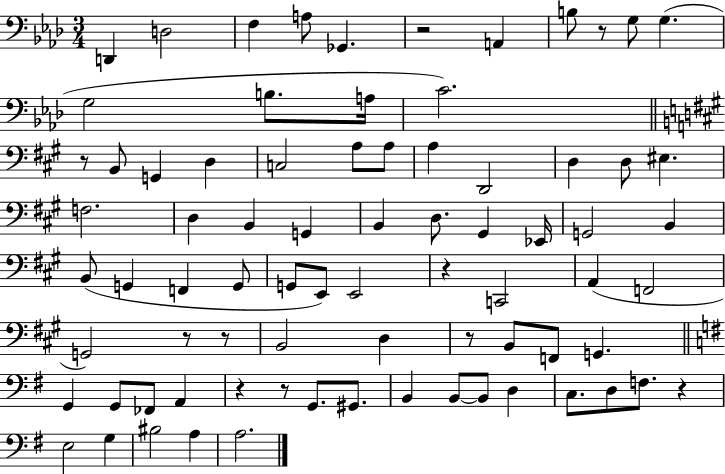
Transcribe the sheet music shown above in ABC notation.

X:1
T:
M:3/4
L:1/8
K:Ab clef=bass
=D,,2 =D,4 | F,2 =A, _G,,3 | z4 =A,,2 | =B, z G, (G,3 |
G,4 =B,3/2 =A,/2 | C6) ||
K:A clef=bass
z B,, =G,,2 D,2 | =C,4 A, A, | A,2 D,,4 | D,2 D, ^E,3 |
=F,6 | D,2 B,,2 =G,,2 | B,,2 D,3/2 G,,2 _E,,/2 | =G,,4 B,,2 |
(B,, =G,,2 =F,,2 =G,, | =G,, E,,) E,,4 | z2 =C,,4 | (A,,2 =F,,4 |
=G,,4) z z | B,,4 D,2 | z B,, =F,, =G,,3 ||
K:Em clef=bass
G,,2 G,, _F,, A,,2 | z2 z G,,3/2 ^G,,3/2 | B,,2 B,,- B,, D,2 | C,3/2 D, =F,3/2 z2 |
E,4 G,2 | ^B,4 A,2 | A,6 |]